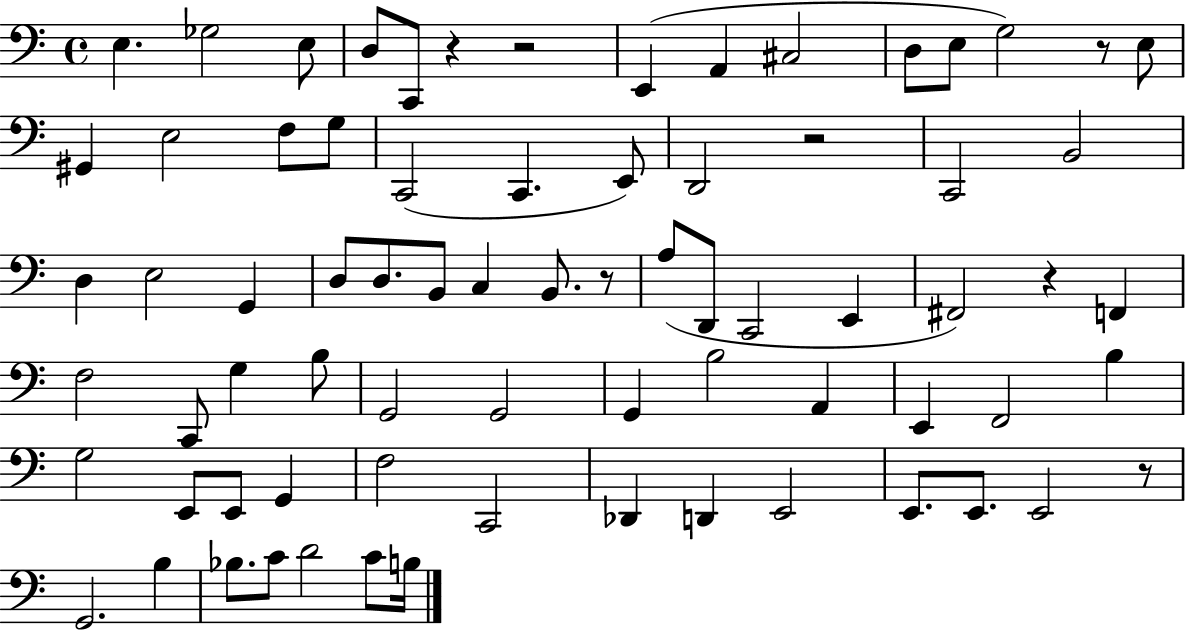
{
  \clef bass
  \time 4/4
  \defaultTimeSignature
  \key c \major
  e4. ges2 e8 | d8 c,8 r4 r2 | e,4( a,4 cis2 | d8 e8 g2) r8 e8 | \break gis,4 e2 f8 g8 | c,2( c,4. e,8) | d,2 r2 | c,2 b,2 | \break d4 e2 g,4 | d8 d8. b,8 c4 b,8. r8 | a8( d,8 c,2 e,4 | fis,2) r4 f,4 | \break f2 c,8 g4 b8 | g,2 g,2 | g,4 b2 a,4 | e,4 f,2 b4 | \break g2 e,8 e,8 g,4 | f2 c,2 | des,4 d,4 e,2 | e,8. e,8. e,2 r8 | \break g,2. b4 | bes8. c'8 d'2 c'8 b16 | \bar "|."
}